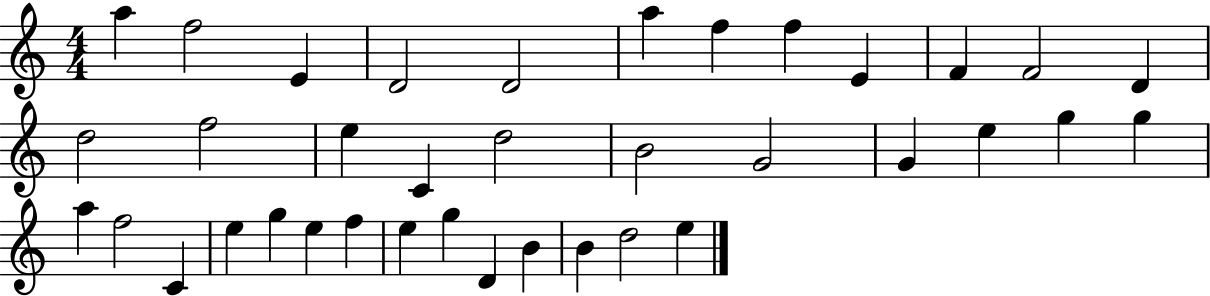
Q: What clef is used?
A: treble